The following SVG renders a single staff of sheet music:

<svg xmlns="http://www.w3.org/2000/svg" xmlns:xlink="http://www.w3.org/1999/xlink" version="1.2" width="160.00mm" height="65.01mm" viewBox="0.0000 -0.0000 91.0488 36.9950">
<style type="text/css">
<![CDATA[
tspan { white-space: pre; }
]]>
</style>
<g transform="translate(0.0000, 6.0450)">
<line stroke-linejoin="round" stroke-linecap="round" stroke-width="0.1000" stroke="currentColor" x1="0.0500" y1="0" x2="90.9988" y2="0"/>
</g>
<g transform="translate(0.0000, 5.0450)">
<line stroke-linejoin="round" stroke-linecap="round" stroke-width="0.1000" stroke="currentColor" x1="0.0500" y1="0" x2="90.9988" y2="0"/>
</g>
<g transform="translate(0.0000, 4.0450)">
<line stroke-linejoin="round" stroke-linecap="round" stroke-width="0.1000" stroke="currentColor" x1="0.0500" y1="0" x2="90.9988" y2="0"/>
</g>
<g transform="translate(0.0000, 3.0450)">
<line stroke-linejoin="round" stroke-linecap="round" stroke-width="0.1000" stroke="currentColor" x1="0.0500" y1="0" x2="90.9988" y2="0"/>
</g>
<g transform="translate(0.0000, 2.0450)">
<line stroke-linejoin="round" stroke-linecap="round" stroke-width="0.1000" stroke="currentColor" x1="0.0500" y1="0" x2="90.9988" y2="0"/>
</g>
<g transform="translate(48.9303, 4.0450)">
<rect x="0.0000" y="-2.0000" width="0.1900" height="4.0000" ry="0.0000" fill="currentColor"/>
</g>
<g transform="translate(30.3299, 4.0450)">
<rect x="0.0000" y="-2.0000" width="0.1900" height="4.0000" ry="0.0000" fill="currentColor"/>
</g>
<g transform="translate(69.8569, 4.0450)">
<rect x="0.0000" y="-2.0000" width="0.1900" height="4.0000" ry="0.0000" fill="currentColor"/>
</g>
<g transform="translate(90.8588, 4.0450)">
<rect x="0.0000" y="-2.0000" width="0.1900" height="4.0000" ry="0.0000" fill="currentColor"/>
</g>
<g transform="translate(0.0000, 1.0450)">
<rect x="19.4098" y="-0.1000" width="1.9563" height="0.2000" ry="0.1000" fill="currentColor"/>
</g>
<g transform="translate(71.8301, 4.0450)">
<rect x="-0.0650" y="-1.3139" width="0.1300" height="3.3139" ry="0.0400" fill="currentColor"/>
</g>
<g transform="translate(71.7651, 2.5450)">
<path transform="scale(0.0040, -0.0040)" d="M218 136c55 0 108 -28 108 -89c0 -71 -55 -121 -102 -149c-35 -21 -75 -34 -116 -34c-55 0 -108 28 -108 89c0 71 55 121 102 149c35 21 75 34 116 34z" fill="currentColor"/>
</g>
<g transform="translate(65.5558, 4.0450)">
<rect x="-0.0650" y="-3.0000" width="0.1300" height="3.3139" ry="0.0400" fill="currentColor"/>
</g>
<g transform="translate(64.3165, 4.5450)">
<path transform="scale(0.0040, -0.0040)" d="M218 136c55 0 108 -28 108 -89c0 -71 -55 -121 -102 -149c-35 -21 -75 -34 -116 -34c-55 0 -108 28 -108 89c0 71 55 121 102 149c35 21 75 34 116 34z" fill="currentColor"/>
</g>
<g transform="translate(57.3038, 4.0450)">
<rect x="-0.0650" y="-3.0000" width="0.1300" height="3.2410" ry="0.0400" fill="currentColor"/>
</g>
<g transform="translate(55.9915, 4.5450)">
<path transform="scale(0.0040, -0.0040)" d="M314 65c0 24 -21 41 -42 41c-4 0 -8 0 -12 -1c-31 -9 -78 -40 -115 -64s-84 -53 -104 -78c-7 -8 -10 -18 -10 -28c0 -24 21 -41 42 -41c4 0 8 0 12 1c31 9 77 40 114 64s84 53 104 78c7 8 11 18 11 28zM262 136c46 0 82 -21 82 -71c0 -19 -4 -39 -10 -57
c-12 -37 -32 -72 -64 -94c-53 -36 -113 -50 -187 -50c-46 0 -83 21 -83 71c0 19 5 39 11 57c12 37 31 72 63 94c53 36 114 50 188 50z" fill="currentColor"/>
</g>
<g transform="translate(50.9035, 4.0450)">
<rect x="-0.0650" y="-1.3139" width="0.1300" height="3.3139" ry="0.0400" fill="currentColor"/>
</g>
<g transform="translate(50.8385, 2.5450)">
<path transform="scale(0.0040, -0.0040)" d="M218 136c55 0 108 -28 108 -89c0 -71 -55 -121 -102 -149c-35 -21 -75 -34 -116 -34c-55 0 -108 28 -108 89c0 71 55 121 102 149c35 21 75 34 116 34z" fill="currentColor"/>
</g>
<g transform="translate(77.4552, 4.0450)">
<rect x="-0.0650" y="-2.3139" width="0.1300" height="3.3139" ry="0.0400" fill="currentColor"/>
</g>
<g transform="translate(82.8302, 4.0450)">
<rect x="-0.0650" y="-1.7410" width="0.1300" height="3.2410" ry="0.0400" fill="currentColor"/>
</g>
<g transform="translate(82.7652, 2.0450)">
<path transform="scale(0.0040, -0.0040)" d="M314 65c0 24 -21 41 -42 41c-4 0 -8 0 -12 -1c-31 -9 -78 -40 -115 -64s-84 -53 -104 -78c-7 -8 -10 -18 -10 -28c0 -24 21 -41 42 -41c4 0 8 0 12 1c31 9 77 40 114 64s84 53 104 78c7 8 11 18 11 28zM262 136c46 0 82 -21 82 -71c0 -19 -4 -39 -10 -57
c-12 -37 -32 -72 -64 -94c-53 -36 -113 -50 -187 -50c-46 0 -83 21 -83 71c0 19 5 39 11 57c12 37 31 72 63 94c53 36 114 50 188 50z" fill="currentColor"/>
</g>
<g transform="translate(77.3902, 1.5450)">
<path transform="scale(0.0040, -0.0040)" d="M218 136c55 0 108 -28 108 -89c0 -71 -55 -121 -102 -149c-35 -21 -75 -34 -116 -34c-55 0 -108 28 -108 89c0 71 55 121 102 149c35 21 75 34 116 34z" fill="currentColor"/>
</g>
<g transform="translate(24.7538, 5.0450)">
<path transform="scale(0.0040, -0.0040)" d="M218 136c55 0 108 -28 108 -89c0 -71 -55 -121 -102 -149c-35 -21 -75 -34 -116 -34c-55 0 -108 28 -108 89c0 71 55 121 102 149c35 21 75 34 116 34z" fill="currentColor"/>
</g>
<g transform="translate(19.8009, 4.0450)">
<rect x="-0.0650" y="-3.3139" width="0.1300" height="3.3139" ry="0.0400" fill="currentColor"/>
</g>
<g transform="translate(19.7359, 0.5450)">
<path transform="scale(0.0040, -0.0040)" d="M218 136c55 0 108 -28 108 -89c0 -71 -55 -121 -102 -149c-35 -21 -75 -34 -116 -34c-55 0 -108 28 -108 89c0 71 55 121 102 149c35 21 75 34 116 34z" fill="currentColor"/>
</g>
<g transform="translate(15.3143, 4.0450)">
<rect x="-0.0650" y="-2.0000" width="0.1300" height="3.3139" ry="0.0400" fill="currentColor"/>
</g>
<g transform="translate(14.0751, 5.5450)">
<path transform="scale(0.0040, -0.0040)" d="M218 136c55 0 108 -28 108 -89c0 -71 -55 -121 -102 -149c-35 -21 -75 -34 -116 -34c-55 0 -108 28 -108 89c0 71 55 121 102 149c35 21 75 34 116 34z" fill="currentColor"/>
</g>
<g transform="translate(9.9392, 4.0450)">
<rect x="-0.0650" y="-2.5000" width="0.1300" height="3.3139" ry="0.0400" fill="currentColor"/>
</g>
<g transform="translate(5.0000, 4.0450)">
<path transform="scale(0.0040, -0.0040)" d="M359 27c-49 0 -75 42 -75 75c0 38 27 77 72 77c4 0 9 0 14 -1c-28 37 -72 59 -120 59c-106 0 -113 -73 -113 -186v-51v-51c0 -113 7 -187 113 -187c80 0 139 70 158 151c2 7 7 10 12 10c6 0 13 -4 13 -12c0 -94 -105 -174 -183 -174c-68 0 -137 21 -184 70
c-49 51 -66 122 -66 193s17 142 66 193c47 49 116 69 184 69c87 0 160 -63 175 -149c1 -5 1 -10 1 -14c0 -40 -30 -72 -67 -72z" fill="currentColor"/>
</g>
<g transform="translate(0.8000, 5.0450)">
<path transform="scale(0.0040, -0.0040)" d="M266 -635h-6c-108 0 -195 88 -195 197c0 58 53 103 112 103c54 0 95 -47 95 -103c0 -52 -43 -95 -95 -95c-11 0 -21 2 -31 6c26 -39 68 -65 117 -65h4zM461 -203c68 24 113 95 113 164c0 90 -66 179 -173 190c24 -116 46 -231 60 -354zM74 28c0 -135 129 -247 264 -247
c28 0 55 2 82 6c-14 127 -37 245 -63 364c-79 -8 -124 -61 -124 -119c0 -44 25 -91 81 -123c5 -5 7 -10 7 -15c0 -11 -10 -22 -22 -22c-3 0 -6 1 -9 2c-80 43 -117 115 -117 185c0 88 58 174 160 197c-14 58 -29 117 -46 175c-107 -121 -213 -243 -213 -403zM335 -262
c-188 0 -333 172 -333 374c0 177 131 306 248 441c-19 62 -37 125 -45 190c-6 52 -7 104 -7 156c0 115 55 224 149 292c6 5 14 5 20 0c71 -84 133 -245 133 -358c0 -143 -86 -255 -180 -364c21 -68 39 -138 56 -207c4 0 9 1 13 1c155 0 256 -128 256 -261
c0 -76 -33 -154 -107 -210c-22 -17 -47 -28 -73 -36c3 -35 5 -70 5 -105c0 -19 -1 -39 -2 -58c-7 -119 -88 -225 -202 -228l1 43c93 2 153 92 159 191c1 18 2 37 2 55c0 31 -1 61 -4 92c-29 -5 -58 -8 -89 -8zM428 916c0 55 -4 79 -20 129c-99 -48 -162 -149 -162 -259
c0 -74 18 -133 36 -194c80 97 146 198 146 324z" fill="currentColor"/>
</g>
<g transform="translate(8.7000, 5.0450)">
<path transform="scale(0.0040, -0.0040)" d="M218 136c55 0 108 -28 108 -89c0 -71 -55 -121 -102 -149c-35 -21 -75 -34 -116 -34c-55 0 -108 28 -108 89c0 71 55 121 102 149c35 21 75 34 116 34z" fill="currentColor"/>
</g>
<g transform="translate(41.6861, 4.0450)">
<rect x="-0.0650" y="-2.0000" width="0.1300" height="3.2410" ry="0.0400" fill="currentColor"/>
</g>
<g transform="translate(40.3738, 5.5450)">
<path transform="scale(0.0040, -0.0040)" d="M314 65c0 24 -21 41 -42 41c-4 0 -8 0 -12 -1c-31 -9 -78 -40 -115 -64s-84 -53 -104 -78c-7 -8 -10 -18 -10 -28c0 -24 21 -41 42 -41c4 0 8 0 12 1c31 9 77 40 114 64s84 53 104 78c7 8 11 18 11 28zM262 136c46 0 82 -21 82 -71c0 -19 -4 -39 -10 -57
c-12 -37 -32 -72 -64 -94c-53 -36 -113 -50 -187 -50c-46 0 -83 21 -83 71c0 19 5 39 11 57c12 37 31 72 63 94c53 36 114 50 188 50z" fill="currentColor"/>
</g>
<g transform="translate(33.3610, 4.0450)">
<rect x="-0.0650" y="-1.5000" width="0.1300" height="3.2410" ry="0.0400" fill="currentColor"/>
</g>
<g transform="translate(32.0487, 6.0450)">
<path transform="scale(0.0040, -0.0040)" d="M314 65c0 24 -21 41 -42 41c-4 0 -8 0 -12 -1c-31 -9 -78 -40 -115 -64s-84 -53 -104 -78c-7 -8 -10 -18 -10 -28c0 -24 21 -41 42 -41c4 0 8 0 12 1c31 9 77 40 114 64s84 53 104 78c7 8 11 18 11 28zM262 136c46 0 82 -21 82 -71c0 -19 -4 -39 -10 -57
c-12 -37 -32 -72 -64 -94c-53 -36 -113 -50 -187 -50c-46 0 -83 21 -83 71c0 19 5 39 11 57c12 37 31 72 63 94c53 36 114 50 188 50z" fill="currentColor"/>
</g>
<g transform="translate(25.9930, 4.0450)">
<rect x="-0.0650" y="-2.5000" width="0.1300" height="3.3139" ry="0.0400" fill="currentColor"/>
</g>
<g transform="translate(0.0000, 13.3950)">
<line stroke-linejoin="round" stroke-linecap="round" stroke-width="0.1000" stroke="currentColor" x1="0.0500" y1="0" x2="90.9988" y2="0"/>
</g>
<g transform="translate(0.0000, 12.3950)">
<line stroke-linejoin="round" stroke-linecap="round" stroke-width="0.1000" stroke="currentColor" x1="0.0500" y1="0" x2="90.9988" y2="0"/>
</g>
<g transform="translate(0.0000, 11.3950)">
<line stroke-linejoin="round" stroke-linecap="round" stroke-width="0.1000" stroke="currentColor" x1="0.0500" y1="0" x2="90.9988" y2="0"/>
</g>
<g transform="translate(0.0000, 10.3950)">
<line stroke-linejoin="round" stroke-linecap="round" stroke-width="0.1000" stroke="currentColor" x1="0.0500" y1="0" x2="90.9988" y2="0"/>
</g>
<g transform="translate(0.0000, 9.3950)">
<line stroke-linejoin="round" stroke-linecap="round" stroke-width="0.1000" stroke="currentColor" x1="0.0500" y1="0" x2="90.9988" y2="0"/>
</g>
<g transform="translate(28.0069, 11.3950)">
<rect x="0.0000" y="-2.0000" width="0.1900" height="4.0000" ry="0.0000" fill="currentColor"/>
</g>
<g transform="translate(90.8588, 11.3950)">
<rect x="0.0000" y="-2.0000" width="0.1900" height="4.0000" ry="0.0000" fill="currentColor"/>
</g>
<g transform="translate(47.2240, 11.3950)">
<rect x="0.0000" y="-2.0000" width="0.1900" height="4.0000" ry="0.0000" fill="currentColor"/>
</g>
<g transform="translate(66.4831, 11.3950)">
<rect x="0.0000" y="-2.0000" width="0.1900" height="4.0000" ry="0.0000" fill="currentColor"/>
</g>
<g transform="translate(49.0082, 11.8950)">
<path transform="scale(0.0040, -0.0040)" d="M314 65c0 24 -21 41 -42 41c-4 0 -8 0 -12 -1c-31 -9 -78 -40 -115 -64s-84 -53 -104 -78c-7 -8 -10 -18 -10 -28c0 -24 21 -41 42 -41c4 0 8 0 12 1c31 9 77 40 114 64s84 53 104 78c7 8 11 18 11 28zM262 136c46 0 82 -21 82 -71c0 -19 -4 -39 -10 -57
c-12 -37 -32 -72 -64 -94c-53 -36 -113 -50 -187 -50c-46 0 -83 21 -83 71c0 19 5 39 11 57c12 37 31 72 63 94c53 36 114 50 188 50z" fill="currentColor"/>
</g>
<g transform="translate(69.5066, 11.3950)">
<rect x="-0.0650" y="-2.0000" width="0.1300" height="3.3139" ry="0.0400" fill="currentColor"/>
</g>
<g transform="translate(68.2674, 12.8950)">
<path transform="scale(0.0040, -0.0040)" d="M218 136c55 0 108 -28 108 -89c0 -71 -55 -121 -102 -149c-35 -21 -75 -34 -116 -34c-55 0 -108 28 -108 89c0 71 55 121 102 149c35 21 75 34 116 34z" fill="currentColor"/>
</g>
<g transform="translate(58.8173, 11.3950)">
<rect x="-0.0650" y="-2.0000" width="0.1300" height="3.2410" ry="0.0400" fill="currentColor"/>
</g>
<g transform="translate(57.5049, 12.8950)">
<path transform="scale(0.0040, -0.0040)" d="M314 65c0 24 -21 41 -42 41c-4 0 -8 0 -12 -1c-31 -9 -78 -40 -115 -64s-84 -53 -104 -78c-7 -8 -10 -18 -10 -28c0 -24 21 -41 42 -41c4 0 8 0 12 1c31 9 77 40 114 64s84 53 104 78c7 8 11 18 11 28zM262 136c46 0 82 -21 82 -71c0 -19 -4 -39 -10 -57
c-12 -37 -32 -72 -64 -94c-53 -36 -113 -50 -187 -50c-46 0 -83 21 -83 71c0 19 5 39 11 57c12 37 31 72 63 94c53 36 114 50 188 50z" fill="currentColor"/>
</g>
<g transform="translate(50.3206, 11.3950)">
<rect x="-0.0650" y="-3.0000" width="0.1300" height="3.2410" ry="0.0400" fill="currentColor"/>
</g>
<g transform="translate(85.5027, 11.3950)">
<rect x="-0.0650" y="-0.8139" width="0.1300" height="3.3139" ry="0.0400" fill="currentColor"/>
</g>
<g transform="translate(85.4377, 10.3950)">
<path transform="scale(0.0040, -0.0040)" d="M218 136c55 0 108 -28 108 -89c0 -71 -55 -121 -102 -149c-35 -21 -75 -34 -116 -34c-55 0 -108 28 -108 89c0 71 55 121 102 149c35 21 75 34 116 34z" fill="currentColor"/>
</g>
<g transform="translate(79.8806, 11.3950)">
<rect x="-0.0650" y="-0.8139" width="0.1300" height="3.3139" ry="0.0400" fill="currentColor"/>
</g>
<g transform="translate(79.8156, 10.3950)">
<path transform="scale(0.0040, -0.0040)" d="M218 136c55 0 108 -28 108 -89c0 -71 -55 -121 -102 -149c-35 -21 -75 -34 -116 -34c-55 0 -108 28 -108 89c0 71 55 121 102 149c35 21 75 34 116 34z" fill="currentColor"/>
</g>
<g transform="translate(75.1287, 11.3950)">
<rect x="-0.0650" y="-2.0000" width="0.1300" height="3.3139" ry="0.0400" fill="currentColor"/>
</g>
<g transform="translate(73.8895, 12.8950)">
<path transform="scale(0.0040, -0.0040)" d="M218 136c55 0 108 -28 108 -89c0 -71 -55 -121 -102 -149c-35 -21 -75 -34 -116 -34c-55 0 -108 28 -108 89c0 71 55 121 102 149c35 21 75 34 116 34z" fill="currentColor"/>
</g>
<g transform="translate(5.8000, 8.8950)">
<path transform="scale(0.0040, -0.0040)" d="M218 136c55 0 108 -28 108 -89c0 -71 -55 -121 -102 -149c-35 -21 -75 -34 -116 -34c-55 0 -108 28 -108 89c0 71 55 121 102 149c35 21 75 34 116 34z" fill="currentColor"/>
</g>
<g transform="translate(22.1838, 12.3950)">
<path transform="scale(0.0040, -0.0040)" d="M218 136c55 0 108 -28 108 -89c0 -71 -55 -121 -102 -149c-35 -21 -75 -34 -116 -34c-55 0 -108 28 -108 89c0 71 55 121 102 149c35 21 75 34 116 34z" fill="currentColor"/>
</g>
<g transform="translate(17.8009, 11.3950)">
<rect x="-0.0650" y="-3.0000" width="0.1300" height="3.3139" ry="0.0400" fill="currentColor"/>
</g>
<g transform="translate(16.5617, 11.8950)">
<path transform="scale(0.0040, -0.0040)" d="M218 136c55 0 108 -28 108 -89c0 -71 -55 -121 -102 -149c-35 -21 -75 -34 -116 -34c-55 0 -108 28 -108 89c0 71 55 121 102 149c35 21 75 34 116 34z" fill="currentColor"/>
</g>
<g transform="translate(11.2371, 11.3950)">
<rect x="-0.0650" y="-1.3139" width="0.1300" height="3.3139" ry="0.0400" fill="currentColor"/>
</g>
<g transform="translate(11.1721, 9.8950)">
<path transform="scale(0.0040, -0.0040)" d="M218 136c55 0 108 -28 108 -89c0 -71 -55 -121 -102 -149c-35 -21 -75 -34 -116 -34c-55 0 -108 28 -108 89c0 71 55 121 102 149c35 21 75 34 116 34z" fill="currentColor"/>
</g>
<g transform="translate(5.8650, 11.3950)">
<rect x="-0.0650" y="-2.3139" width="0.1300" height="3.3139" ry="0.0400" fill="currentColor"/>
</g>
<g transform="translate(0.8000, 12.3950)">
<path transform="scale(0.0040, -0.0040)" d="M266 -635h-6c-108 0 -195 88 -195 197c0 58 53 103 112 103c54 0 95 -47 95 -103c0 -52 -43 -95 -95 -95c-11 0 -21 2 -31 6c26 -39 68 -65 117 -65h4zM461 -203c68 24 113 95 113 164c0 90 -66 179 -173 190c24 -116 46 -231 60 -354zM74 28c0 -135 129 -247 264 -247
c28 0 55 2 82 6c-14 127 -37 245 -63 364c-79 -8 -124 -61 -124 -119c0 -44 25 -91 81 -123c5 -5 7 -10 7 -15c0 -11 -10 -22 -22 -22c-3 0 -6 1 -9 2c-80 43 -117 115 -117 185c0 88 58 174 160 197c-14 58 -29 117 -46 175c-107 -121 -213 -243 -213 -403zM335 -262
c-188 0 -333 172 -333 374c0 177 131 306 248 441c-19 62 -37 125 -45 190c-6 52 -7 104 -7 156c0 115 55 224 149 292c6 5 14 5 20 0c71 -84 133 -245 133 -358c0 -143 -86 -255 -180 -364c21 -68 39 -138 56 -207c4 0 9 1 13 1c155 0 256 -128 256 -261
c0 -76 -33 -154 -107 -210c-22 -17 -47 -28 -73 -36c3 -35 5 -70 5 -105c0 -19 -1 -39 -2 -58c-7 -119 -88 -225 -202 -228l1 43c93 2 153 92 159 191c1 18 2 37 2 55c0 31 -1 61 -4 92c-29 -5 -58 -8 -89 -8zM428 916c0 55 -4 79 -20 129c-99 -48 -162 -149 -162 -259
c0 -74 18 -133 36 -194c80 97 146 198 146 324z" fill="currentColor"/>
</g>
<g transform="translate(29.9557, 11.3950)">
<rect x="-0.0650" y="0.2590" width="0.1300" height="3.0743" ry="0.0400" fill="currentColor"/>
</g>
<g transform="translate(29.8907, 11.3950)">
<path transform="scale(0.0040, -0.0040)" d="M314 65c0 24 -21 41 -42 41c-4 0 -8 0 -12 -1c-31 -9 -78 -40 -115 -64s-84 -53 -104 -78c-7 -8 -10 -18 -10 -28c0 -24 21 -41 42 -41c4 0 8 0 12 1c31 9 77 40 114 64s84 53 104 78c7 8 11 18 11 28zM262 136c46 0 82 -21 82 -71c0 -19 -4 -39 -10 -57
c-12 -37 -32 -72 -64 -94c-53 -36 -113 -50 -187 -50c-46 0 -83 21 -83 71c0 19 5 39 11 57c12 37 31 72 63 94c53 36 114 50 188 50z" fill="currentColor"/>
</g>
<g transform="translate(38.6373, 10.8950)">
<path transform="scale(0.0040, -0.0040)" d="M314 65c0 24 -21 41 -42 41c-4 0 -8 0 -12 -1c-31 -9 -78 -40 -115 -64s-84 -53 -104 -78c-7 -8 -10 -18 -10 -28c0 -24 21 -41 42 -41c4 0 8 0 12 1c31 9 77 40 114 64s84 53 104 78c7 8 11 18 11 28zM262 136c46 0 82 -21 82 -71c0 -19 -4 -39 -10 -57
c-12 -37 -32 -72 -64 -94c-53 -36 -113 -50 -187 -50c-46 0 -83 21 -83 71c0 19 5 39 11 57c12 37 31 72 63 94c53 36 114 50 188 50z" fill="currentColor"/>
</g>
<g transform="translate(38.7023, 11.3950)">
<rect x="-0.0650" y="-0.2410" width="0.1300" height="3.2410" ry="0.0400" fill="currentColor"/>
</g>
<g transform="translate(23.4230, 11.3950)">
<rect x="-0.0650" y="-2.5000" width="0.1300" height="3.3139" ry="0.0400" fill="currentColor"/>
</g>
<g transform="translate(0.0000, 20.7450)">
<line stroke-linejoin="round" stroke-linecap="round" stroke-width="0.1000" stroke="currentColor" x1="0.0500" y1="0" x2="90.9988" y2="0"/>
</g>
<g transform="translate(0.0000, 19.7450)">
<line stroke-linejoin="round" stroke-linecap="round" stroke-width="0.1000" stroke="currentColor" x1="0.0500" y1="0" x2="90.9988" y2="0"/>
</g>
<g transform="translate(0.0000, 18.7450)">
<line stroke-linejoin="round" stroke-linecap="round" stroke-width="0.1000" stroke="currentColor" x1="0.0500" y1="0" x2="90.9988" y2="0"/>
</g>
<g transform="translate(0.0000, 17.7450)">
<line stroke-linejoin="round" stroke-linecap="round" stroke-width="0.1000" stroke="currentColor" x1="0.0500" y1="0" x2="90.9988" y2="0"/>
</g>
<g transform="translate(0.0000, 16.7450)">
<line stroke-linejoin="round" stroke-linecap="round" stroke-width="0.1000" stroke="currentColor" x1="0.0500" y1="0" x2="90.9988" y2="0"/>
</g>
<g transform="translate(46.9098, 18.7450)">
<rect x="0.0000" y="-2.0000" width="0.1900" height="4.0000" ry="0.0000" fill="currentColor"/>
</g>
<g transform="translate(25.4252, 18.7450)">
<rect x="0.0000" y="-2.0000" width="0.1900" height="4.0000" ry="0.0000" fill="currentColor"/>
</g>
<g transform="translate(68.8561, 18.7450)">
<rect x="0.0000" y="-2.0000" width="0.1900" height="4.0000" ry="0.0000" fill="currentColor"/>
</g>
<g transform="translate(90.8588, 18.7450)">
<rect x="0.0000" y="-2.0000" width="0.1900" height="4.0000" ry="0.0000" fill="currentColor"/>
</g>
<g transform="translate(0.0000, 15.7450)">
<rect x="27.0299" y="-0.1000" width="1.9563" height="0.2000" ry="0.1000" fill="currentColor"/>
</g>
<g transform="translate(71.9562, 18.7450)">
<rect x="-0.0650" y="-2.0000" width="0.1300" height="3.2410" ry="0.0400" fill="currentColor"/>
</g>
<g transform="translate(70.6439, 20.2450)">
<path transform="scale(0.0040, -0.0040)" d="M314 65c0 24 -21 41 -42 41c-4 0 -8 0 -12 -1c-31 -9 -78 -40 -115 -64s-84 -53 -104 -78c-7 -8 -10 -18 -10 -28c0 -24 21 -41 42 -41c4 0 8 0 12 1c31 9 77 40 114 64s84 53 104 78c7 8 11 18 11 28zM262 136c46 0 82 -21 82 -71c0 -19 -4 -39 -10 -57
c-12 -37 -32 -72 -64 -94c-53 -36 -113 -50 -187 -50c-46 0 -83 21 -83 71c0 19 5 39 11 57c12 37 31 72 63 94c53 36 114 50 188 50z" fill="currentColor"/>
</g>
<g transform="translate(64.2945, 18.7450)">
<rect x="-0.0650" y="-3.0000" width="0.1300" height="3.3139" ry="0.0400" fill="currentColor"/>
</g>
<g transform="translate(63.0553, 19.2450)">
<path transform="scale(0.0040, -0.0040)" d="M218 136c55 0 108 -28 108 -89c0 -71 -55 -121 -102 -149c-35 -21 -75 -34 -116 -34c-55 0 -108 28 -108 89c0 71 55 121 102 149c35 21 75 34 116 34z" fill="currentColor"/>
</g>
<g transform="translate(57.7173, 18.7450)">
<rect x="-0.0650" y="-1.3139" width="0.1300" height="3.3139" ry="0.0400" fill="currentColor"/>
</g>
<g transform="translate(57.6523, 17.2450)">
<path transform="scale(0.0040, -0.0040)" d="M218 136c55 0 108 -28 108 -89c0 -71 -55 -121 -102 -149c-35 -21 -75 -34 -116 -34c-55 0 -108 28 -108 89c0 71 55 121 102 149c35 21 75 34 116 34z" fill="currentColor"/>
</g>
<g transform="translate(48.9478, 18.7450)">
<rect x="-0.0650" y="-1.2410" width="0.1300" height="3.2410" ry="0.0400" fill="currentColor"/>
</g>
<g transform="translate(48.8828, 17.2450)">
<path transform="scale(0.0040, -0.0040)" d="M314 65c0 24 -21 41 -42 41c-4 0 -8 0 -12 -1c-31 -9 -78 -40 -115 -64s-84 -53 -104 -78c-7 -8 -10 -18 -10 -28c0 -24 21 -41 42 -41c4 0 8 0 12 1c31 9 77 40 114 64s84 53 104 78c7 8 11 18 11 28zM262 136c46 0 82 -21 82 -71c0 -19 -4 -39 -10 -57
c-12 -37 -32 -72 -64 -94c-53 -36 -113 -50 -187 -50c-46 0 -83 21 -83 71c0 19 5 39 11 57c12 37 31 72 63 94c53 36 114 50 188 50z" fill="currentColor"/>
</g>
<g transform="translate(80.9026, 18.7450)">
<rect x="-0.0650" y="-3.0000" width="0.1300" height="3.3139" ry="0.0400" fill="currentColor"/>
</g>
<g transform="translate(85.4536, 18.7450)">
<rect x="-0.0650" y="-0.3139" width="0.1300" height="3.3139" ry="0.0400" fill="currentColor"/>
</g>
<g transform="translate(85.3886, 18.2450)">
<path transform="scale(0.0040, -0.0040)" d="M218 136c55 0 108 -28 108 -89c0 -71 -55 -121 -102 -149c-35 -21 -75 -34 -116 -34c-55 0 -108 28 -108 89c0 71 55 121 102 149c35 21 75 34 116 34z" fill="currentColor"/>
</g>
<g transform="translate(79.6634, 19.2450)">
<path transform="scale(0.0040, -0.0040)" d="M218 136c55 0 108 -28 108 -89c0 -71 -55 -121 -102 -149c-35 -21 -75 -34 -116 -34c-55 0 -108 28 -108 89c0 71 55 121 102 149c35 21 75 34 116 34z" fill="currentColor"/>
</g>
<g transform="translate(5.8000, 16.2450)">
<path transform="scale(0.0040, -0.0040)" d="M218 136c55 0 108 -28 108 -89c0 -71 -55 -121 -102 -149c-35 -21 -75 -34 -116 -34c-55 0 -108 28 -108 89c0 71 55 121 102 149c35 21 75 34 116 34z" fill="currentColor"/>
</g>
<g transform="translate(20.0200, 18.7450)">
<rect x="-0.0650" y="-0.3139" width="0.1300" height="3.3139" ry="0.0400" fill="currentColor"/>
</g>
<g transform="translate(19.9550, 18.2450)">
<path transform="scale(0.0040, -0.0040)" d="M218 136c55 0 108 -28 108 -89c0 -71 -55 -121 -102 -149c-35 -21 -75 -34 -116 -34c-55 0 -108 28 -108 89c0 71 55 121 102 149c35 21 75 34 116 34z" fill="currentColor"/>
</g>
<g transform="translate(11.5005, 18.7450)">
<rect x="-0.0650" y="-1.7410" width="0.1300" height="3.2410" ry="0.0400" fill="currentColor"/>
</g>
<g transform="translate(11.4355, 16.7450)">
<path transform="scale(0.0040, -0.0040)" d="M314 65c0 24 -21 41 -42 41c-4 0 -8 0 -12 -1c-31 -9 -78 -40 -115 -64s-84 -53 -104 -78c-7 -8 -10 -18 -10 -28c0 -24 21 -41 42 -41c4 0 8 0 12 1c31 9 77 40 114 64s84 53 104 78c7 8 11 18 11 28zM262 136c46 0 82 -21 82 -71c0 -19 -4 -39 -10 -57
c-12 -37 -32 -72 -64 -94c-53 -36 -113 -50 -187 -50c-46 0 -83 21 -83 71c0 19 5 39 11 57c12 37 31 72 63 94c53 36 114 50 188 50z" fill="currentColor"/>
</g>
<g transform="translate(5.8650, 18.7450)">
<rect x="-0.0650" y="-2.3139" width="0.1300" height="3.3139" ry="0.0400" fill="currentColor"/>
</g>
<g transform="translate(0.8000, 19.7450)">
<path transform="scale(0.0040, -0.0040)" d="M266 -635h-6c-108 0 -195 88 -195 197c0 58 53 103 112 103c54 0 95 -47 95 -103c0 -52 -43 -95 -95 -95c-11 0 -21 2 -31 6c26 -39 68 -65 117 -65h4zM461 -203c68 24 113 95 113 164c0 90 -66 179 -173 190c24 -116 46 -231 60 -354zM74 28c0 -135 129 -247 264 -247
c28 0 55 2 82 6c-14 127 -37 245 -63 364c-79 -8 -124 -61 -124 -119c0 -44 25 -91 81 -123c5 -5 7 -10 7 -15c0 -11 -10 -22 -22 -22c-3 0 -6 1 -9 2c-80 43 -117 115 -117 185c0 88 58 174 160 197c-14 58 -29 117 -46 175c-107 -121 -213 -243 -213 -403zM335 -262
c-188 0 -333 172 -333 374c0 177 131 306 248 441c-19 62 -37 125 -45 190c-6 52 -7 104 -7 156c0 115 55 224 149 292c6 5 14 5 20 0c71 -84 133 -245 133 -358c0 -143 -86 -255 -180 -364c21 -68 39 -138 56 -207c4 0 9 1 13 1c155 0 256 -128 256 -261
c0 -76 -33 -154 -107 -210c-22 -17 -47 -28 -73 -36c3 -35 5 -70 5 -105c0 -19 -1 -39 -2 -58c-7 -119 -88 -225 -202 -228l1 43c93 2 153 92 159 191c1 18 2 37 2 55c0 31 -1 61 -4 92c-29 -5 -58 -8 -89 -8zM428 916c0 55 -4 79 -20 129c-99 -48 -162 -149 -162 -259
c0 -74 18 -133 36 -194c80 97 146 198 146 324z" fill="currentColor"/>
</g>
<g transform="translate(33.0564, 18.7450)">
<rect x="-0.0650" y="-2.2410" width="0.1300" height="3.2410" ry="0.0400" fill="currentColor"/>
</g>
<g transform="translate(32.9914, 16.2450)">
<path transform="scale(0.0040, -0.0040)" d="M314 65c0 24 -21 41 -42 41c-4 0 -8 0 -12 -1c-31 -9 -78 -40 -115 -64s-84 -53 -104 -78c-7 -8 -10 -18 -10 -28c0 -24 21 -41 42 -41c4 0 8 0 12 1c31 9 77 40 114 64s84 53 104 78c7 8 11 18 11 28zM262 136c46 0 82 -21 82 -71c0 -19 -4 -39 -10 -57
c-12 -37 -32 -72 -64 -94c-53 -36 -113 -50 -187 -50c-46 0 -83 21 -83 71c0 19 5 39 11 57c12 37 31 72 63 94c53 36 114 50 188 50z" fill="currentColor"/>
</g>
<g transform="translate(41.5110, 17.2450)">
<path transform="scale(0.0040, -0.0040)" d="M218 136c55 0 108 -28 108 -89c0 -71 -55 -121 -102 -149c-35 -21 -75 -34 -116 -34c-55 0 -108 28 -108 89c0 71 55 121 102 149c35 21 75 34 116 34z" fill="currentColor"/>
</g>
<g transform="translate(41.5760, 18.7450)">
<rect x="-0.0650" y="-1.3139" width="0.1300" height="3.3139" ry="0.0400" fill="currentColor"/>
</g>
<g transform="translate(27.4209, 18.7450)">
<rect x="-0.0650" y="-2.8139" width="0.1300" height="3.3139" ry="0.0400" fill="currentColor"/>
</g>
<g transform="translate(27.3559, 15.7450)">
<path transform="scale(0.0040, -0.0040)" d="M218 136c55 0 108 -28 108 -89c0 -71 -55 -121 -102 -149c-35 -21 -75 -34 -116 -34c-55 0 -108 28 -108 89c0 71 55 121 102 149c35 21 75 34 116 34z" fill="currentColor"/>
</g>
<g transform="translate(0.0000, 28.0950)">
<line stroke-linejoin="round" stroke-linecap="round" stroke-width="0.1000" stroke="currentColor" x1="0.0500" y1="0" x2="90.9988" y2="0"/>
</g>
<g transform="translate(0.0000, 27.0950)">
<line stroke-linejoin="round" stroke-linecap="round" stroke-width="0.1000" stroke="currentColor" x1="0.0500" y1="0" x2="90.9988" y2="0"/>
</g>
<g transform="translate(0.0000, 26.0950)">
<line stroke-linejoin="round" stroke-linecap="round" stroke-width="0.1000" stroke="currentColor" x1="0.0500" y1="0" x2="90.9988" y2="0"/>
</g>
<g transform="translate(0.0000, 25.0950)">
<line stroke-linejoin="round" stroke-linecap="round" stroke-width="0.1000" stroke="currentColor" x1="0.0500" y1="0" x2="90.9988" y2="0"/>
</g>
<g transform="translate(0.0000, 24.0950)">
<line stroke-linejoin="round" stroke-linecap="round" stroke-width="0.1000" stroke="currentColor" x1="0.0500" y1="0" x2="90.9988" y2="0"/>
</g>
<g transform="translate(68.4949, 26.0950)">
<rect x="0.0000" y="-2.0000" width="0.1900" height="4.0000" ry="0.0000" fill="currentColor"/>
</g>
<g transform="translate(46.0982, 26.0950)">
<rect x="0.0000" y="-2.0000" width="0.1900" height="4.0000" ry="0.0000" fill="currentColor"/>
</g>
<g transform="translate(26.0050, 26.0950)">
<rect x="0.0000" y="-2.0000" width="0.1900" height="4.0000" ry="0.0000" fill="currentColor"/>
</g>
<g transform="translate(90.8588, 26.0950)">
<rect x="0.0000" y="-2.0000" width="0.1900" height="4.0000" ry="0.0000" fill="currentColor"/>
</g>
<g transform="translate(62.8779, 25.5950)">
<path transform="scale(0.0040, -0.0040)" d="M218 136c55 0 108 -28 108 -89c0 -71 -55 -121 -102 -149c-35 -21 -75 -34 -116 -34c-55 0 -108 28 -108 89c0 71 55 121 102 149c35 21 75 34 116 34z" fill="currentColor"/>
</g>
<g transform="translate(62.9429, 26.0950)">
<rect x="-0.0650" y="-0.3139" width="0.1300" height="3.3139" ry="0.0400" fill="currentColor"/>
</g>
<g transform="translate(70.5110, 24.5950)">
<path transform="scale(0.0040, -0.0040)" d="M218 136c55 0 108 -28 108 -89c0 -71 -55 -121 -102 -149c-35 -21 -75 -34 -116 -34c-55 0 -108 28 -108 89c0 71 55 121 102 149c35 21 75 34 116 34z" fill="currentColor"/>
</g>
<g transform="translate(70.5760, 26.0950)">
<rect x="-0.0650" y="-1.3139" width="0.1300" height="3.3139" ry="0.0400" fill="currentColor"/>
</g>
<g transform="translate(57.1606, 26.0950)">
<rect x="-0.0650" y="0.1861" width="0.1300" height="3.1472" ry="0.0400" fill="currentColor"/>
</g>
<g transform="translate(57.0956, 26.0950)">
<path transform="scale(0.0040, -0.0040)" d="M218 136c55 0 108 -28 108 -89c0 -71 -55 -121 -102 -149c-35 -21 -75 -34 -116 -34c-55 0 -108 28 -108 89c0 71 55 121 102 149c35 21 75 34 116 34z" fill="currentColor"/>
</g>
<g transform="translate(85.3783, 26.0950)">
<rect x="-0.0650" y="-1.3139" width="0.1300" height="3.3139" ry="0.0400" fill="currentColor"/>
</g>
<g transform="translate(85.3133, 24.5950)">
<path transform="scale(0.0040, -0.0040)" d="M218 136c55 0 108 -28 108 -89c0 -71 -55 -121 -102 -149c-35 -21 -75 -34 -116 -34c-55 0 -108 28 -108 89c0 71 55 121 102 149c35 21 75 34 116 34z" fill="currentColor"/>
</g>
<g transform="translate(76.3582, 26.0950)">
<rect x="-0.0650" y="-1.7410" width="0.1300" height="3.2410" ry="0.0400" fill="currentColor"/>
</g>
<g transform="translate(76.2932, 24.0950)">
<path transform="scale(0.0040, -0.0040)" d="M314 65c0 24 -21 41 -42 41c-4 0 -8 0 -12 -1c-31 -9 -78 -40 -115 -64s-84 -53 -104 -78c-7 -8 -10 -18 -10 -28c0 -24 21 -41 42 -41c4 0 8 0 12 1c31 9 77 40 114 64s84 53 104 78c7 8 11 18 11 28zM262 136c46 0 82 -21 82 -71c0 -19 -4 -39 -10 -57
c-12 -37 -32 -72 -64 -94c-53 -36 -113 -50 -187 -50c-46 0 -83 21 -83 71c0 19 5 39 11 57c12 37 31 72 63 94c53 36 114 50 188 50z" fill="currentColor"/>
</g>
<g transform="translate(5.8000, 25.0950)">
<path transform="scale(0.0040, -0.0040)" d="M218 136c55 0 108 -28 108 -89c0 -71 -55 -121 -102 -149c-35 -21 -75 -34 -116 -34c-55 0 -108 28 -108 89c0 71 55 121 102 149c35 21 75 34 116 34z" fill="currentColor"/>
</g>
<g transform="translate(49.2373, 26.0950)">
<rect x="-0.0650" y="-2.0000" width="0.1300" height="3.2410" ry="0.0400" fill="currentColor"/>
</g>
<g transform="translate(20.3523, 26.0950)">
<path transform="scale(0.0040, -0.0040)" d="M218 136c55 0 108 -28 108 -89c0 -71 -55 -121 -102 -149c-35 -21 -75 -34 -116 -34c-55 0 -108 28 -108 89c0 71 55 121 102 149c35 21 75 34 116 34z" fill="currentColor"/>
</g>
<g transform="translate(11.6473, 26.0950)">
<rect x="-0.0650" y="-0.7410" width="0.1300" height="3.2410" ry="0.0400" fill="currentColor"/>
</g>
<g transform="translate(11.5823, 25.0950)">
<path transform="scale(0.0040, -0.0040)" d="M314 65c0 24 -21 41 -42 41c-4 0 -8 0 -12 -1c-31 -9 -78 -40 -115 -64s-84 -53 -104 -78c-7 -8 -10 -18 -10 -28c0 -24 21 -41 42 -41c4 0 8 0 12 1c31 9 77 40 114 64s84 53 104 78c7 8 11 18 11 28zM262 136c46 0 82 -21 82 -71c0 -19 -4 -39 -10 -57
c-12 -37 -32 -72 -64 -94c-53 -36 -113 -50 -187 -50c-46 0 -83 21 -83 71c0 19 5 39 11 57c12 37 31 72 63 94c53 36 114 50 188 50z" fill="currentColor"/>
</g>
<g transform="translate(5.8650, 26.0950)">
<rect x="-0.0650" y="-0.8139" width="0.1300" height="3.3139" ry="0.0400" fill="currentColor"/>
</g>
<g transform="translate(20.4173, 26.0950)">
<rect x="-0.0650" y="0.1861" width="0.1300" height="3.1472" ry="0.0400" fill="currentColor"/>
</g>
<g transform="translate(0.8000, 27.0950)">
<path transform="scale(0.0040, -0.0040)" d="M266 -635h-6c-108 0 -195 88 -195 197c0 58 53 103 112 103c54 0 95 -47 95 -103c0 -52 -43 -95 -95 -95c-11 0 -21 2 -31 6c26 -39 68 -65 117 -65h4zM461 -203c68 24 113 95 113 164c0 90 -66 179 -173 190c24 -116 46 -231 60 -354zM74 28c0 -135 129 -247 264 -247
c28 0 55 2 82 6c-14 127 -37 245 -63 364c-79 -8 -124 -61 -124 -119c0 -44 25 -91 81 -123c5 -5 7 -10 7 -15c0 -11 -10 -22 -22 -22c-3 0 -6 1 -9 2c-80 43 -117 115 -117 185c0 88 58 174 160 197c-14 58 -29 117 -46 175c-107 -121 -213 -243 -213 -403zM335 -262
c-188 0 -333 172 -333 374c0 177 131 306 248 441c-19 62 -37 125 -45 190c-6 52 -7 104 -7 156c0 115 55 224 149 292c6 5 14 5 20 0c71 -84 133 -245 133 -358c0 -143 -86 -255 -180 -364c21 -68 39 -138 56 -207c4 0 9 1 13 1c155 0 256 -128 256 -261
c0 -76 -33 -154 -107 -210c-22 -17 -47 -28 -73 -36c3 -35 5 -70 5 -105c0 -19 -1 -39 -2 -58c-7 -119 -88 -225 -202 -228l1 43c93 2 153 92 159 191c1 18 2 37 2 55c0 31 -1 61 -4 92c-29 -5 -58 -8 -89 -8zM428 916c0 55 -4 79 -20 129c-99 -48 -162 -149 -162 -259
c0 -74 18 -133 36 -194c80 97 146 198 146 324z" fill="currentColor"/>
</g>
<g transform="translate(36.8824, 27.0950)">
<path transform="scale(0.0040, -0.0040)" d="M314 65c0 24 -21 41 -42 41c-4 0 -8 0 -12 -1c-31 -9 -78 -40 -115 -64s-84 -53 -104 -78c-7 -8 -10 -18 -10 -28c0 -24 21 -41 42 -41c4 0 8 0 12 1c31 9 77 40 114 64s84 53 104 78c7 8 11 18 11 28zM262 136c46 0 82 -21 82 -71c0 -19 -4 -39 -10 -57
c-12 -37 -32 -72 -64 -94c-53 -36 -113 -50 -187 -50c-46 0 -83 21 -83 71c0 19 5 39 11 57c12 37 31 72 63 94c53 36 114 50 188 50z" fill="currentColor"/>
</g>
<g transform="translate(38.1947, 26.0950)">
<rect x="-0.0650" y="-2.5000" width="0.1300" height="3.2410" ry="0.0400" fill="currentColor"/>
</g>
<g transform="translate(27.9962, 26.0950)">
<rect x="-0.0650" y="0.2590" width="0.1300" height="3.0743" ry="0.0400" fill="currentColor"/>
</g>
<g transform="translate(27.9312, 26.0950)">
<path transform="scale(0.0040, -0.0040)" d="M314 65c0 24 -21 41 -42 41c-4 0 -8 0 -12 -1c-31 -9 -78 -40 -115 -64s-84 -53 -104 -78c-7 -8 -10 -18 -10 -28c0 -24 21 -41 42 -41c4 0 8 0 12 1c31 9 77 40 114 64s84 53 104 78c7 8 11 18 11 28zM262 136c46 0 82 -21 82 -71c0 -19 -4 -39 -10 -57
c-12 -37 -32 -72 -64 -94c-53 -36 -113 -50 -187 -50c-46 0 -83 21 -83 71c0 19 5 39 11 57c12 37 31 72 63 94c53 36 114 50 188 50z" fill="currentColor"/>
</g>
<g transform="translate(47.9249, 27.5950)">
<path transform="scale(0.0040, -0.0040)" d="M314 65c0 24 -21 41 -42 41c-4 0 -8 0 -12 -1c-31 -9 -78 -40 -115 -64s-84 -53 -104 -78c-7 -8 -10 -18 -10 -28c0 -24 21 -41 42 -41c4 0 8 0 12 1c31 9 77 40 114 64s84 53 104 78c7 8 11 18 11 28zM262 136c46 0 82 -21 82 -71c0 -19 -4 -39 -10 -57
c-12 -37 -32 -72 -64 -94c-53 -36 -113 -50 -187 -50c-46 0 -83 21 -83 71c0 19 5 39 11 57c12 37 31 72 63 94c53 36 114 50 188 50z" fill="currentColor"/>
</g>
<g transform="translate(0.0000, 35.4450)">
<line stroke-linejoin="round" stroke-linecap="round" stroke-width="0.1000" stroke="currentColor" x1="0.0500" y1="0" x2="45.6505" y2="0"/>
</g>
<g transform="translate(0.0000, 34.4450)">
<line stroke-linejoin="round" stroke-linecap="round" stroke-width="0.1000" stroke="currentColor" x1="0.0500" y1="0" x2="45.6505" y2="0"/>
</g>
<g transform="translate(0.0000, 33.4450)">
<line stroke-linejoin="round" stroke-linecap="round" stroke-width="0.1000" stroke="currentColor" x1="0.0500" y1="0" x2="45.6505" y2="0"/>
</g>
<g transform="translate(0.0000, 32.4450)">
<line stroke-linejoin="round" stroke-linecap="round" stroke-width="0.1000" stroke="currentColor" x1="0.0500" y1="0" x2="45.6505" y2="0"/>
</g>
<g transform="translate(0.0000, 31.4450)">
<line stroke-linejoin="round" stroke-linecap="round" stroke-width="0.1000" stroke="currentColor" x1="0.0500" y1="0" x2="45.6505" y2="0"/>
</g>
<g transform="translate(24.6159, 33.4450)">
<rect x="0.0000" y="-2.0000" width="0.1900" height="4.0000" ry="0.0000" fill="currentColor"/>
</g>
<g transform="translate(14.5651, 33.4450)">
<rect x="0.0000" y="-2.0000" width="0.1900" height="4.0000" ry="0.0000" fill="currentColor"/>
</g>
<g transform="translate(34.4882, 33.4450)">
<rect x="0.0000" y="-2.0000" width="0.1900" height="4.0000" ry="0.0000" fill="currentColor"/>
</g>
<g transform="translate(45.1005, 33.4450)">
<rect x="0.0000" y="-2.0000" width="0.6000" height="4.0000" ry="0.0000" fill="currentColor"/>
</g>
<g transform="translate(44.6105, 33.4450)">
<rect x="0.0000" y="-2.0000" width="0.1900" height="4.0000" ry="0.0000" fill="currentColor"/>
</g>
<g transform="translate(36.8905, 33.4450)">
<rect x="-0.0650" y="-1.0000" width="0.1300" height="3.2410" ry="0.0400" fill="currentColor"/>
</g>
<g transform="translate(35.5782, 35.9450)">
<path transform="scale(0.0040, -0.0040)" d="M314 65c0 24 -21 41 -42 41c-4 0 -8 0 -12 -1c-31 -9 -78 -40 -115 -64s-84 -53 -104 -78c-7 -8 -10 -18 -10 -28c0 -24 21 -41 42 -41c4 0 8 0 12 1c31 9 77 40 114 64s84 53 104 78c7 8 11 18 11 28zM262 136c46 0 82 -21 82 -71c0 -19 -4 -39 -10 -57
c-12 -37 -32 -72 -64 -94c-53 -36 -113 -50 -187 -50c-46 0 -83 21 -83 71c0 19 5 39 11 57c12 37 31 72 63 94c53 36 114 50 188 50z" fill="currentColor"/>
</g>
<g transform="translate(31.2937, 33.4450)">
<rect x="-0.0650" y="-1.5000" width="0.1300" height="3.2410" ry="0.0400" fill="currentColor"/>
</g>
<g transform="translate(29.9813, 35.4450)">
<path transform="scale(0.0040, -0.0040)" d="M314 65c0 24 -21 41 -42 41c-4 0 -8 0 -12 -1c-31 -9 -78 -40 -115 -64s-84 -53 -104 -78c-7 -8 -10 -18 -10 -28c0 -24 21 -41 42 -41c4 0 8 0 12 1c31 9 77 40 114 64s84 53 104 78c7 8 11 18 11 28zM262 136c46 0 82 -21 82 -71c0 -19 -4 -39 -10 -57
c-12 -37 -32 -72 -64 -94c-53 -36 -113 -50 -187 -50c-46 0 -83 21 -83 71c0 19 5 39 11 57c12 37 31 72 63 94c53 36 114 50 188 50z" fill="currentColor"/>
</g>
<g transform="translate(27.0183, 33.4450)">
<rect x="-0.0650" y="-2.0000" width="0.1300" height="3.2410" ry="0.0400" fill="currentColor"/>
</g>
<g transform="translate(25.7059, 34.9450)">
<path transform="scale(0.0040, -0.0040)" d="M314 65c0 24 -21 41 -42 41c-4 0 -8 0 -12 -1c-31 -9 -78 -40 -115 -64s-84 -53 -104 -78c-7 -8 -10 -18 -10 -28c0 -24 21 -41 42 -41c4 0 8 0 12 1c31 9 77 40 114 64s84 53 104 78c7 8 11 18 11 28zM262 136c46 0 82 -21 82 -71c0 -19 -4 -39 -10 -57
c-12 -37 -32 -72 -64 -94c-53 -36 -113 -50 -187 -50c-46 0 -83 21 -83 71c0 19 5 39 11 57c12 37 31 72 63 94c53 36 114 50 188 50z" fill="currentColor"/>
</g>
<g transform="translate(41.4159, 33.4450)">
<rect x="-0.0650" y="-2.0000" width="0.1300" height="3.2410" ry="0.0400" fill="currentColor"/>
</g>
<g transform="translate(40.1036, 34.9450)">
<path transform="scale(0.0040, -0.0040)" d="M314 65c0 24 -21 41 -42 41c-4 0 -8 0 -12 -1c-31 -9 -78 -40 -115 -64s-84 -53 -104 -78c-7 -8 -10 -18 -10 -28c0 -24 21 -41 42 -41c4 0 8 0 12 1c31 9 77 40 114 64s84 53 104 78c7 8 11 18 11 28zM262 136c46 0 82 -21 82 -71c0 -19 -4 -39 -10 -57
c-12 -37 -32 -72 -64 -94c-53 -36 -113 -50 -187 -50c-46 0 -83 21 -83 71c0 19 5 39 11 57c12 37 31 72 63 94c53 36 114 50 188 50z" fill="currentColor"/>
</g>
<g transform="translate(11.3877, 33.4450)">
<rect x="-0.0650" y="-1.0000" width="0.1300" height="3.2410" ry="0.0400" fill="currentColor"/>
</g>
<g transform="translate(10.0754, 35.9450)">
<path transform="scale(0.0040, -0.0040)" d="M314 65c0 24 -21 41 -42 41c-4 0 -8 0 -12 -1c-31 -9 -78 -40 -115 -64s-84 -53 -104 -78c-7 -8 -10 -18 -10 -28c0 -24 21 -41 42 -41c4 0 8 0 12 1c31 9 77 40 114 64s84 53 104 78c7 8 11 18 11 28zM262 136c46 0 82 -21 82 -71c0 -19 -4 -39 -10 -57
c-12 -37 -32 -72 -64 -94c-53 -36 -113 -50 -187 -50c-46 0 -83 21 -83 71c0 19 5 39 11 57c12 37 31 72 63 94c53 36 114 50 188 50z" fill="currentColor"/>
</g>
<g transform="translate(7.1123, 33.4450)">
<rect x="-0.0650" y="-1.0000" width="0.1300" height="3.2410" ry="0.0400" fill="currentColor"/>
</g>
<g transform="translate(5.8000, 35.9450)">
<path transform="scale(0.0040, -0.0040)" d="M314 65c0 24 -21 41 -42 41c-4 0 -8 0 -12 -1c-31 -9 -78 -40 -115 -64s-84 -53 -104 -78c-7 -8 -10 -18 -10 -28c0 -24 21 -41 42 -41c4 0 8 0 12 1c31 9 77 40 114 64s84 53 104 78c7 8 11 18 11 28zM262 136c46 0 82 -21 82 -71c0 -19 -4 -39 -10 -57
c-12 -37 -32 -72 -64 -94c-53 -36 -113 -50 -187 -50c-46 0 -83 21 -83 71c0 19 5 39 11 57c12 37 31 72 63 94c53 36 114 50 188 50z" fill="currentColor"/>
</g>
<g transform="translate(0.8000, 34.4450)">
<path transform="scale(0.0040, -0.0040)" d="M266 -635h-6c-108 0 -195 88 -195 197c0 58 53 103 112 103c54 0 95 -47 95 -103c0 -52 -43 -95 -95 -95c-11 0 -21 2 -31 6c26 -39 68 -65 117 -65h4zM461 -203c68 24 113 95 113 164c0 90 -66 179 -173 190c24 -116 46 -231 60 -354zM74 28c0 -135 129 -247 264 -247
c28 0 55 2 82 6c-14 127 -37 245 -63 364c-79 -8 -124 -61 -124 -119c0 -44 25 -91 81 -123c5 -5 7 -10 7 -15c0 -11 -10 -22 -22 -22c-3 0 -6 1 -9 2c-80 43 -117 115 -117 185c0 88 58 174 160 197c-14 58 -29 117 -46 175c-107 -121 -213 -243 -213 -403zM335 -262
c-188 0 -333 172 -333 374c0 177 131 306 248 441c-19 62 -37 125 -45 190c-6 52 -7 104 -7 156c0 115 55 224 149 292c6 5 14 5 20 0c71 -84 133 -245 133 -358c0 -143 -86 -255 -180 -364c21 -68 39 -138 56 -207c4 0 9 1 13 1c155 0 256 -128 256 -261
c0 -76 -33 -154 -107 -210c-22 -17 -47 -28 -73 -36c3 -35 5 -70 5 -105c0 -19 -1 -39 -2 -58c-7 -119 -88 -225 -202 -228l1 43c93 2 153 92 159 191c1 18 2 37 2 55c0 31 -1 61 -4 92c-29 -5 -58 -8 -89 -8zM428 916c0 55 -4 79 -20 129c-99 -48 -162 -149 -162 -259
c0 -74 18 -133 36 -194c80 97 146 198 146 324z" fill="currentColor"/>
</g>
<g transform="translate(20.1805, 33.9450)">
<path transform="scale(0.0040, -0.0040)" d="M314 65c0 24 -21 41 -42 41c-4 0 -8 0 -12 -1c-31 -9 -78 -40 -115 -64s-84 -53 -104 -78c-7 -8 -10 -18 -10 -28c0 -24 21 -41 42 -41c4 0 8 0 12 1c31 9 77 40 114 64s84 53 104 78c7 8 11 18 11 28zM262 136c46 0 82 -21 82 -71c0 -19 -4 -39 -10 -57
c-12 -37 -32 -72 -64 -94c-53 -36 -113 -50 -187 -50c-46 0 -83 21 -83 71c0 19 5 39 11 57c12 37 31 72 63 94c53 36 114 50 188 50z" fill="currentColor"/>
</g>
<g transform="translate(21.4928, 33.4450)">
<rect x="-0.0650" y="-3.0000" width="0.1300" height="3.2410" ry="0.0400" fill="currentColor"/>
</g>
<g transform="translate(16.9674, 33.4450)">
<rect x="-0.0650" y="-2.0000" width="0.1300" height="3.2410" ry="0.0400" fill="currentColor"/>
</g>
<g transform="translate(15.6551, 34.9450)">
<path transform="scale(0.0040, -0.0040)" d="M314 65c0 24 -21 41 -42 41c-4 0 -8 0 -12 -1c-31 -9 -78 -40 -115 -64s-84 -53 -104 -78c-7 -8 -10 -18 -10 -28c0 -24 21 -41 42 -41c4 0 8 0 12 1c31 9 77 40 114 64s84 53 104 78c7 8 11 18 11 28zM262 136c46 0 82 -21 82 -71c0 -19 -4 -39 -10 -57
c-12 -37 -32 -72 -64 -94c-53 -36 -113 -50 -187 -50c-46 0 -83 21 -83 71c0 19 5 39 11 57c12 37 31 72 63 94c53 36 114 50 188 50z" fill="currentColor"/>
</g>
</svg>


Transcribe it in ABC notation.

X:1
T:
M:C
L:1/8
K:C
G2 F2 b2 G2 | E4 F4 | e2 A4 A2 | e2 g2 f4 |
g2 e2 A2 G2 | B4 c4 | A4 F4 | F2 F2 d2 d2 |
g2 f4 c2 | a2 g4 e2 | e4 e2 A2 | F4 A2 c2 |
d2 d4 B2 | B4 G4 | F4 B2 c2 | e2 f4 e2 |
D4 D4 | F4 A4 | F4 E4 | D4 F4 |]